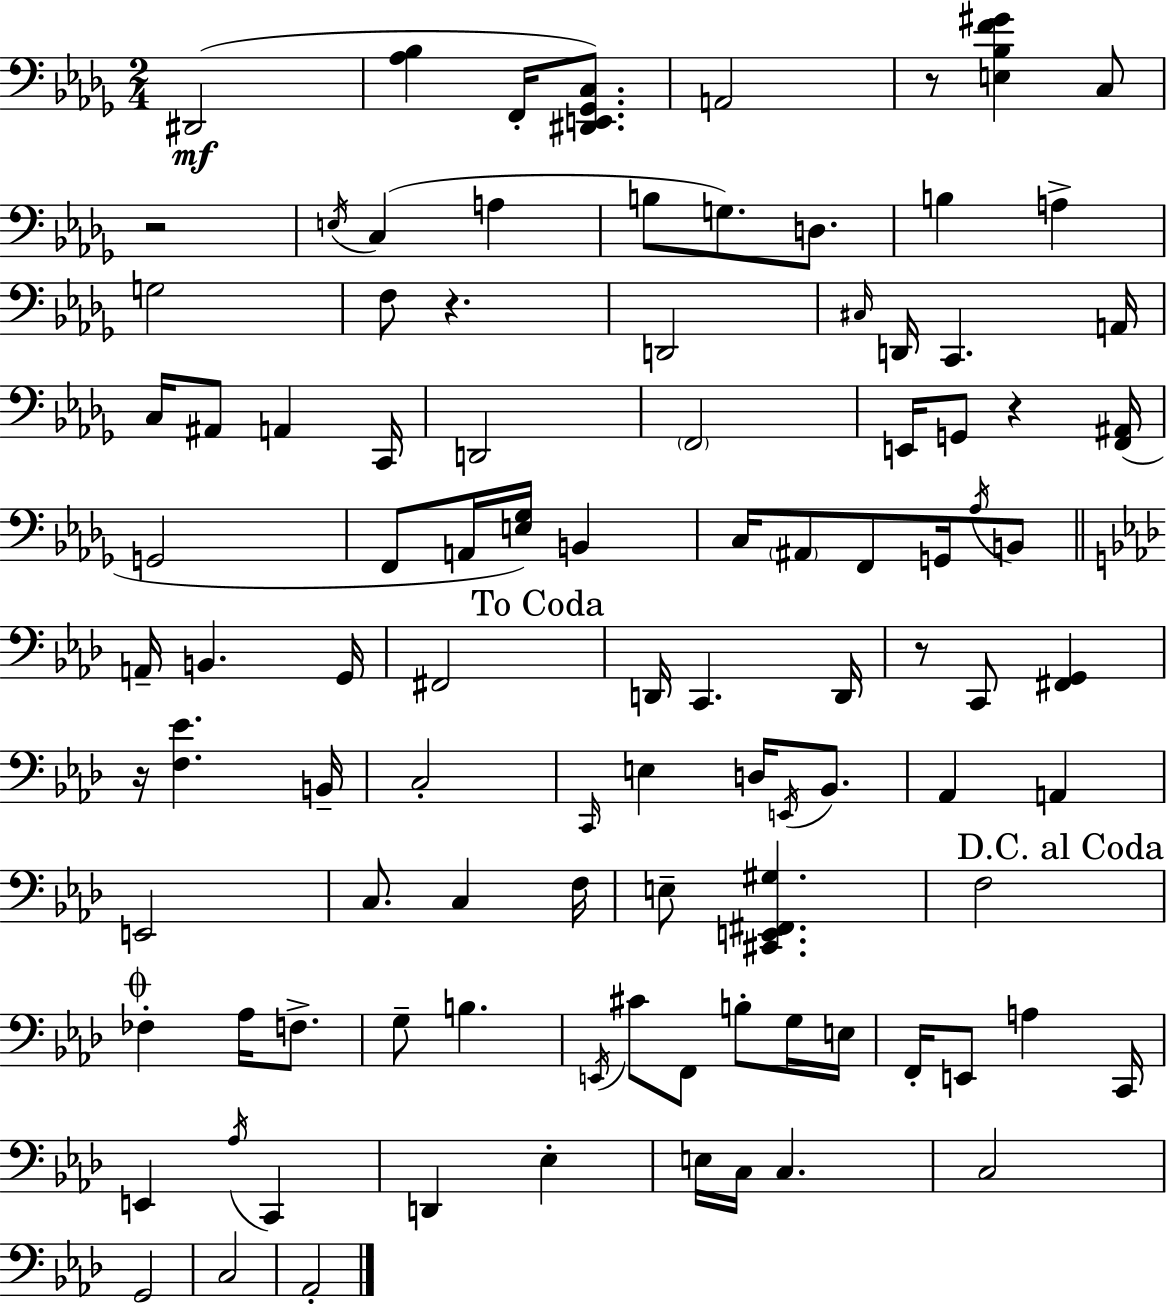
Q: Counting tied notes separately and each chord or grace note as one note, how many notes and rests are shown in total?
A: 101